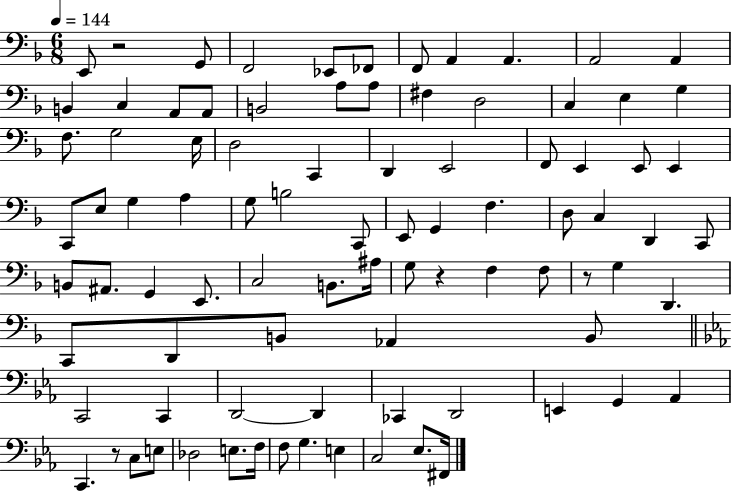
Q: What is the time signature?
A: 6/8